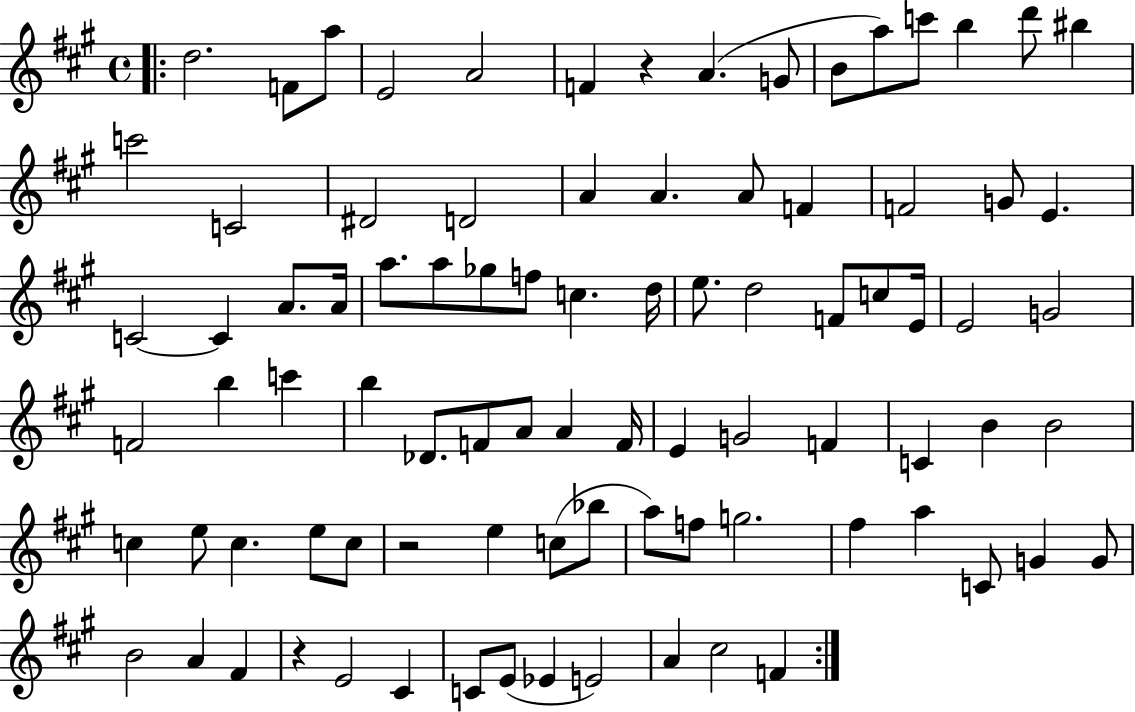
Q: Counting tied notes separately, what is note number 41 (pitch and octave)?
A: E4